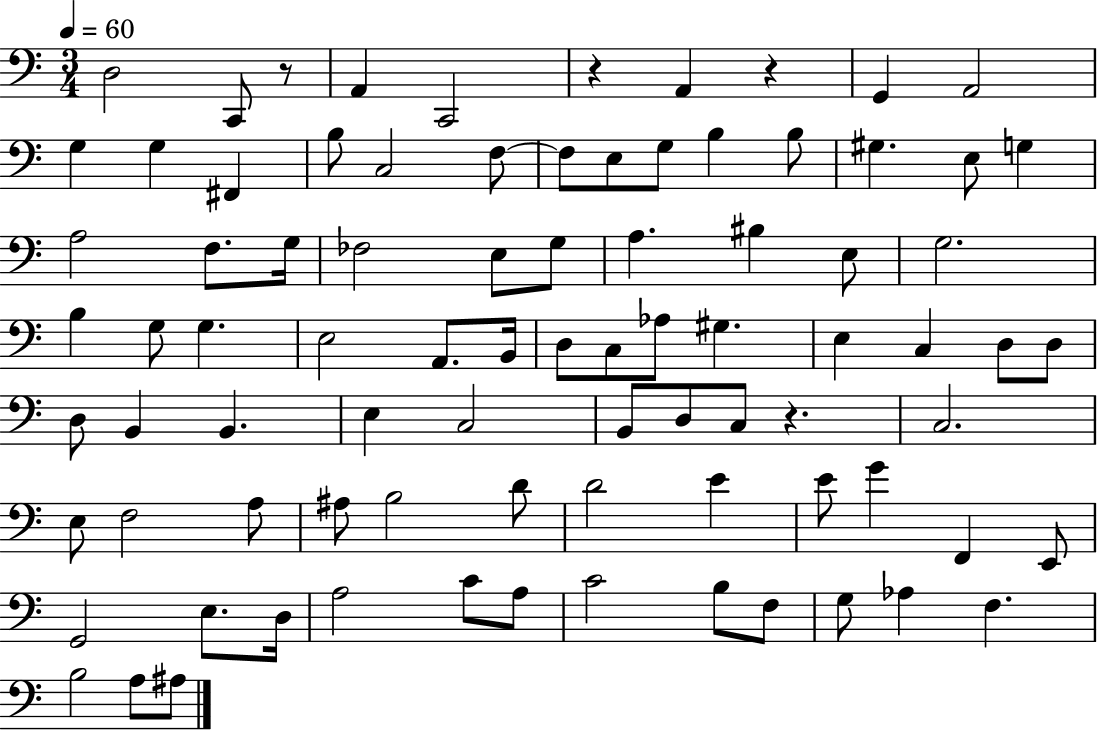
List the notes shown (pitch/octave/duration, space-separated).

D3/h C2/e R/e A2/q C2/h R/q A2/q R/q G2/q A2/h G3/q G3/q F#2/q B3/e C3/h F3/e F3/e E3/e G3/e B3/q B3/e G#3/q. E3/e G3/q A3/h F3/e. G3/s Fb3/h E3/e G3/e A3/q. B#3/q E3/e G3/h. B3/q G3/e G3/q. E3/h A2/e. B2/s D3/e C3/e Ab3/e G#3/q. E3/q C3/q D3/e D3/e D3/e B2/q B2/q. E3/q C3/h B2/e D3/e C3/e R/q. C3/h. E3/e F3/h A3/e A#3/e B3/h D4/e D4/h E4/q E4/e G4/q F2/q E2/e G2/h E3/e. D3/s A3/h C4/e A3/e C4/h B3/e F3/e G3/e Ab3/q F3/q. B3/h A3/e A#3/e